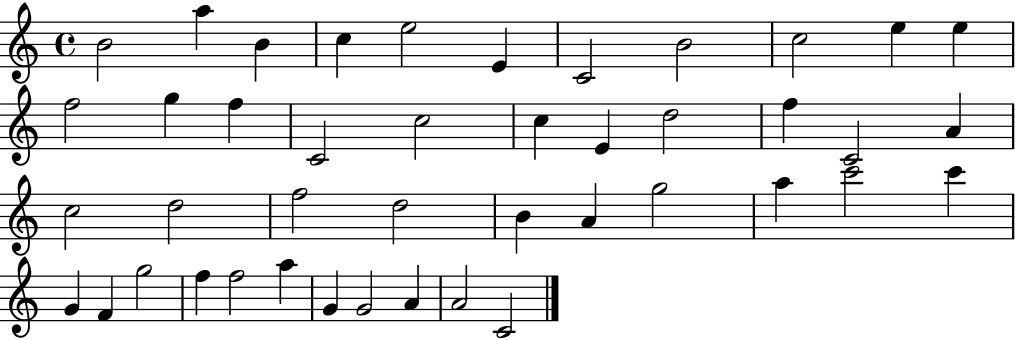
B4/h A5/q B4/q C5/q E5/h E4/q C4/h B4/h C5/h E5/q E5/q F5/h G5/q F5/q C4/h C5/h C5/q E4/q D5/h F5/q C4/h A4/q C5/h D5/h F5/h D5/h B4/q A4/q G5/h A5/q C6/h C6/q G4/q F4/q G5/h F5/q F5/h A5/q G4/q G4/h A4/q A4/h C4/h